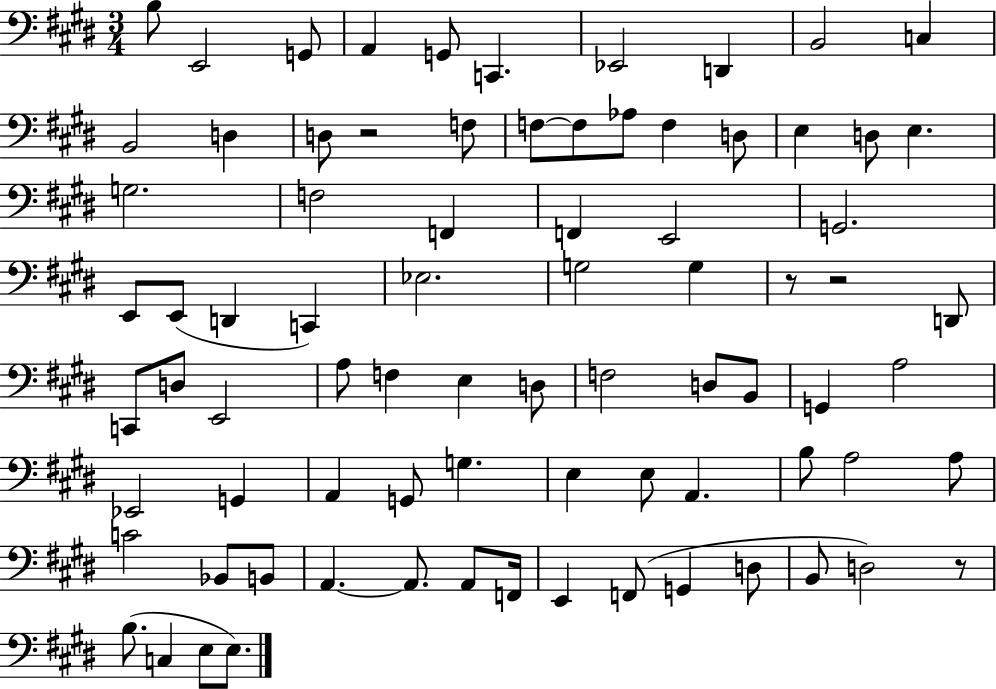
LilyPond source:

{
  \clef bass
  \numericTimeSignature
  \time 3/4
  \key e \major
  b8 e,2 g,8 | a,4 g,8 c,4. | ees,2 d,4 | b,2 c4 | \break b,2 d4 | d8 r2 f8 | f8~ f8 aes8 f4 d8 | e4 d8 e4. | \break g2. | f2 f,4 | f,4 e,2 | g,2. | \break e,8 e,8( d,4 c,4) | ees2. | g2 g4 | r8 r2 d,8 | \break c,8 d8 e,2 | a8 f4 e4 d8 | f2 d8 b,8 | g,4 a2 | \break ees,2 g,4 | a,4 g,8 g4. | e4 e8 a,4. | b8 a2 a8 | \break c'2 bes,8 b,8 | a,4.~ a,8. a,8 f,16 | e,4 f,8( g,4 d8 | b,8 d2) r8 | \break b8.( c4 e8 e8.) | \bar "|."
}